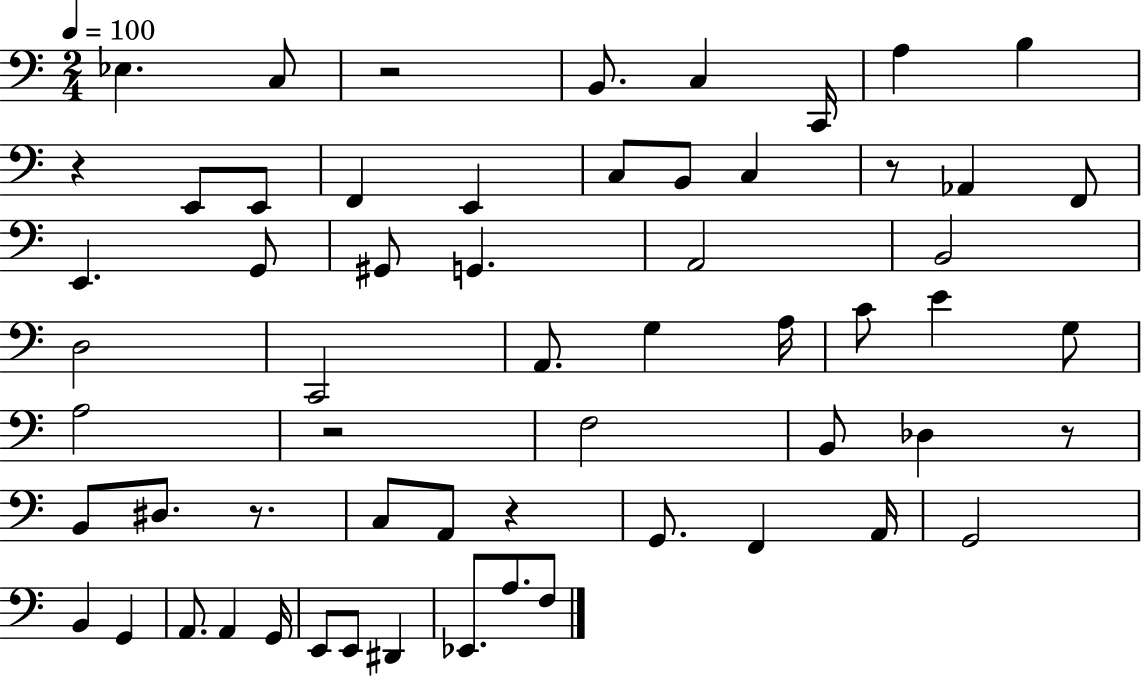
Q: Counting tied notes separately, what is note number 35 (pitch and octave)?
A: B2